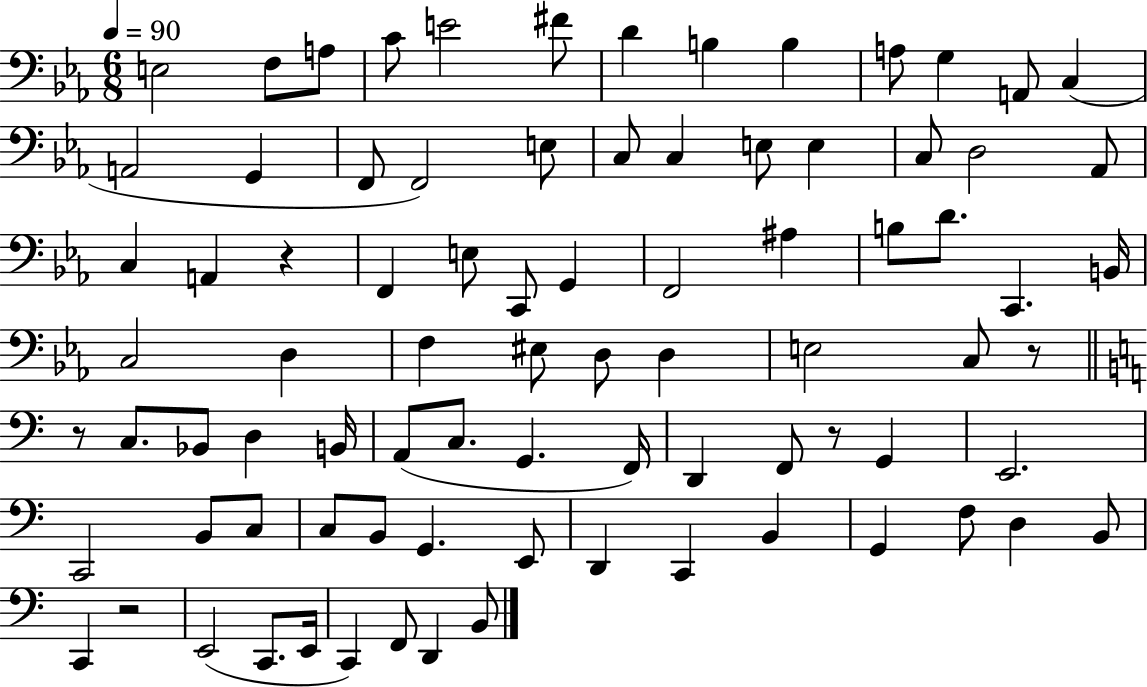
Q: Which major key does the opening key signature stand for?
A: Eb major